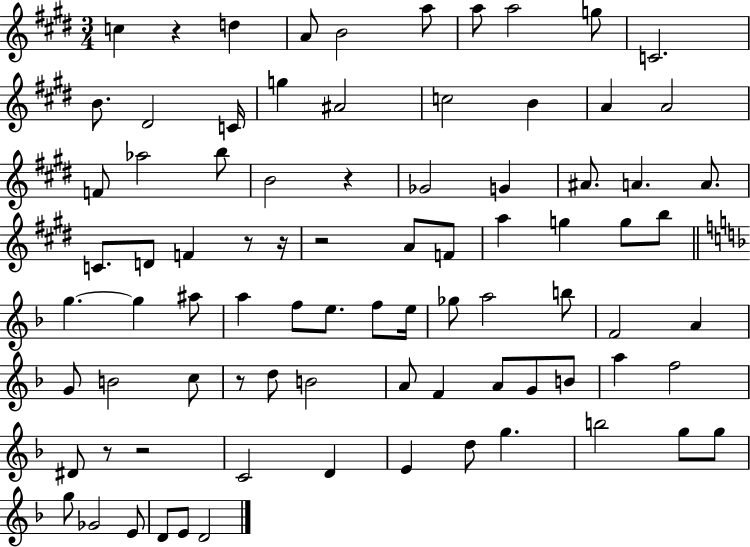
{
  \clef treble
  \numericTimeSignature
  \time 3/4
  \key e \major
  c''4 r4 d''4 | a'8 b'2 a''8 | a''8 a''2 g''8 | c'2. | \break b'8. dis'2 c'16 | g''4 ais'2 | c''2 b'4 | a'4 a'2 | \break f'8 aes''2 b''8 | b'2 r4 | ges'2 g'4 | ais'8. a'4. a'8. | \break c'8. d'8 f'4 r8 r16 | r2 a'8 f'8 | a''4 g''4 g''8 b''8 | \bar "||" \break \key f \major g''4.~ g''4 ais''8 | a''4 f''8 e''8. f''8 e''16 | ges''8 a''2 b''8 | f'2 a'4 | \break g'8 b'2 c''8 | r8 d''8 b'2 | a'8 f'4 a'8 g'8 b'8 | a''4 f''2 | \break dis'8 r8 r2 | c'2 d'4 | e'4 d''8 g''4. | b''2 g''8 g''8 | \break g''8 ges'2 e'8 | d'8 e'8 d'2 | \bar "|."
}